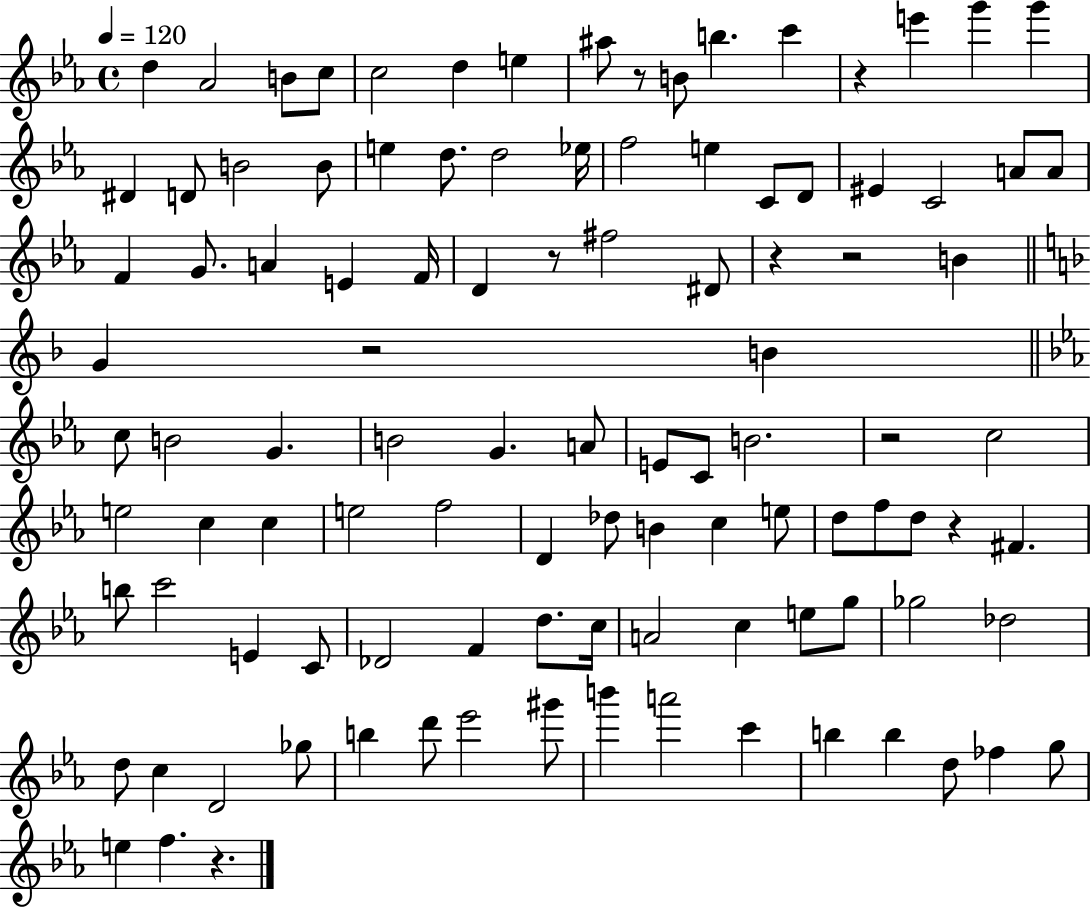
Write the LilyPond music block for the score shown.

{
  \clef treble
  \time 4/4
  \defaultTimeSignature
  \key ees \major
  \tempo 4 = 120
  d''4 aes'2 b'8 c''8 | c''2 d''4 e''4 | ais''8 r8 b'8 b''4. c'''4 | r4 e'''4 g'''4 g'''4 | \break dis'4 d'8 b'2 b'8 | e''4 d''8. d''2 ees''16 | f''2 e''4 c'8 d'8 | eis'4 c'2 a'8 a'8 | \break f'4 g'8. a'4 e'4 f'16 | d'4 r8 fis''2 dis'8 | r4 r2 b'4 | \bar "||" \break \key f \major g'4 r2 b'4 | \bar "||" \break \key ees \major c''8 b'2 g'4. | b'2 g'4. a'8 | e'8 c'8 b'2. | r2 c''2 | \break e''2 c''4 c''4 | e''2 f''2 | d'4 des''8 b'4 c''4 e''8 | d''8 f''8 d''8 r4 fis'4. | \break b''8 c'''2 e'4 c'8 | des'2 f'4 d''8. c''16 | a'2 c''4 e''8 g''8 | ges''2 des''2 | \break d''8 c''4 d'2 ges''8 | b''4 d'''8 ees'''2 gis'''8 | b'''4 a'''2 c'''4 | b''4 b''4 d''8 fes''4 g''8 | \break e''4 f''4. r4. | \bar "|."
}